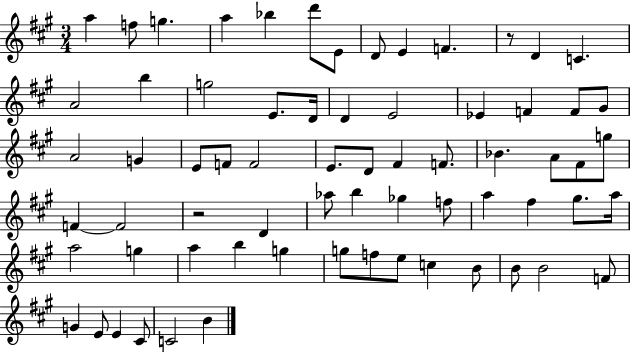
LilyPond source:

{
  \clef treble
  \numericTimeSignature
  \time 3/4
  \key a \major
  a''4 f''8 g''4. | a''4 bes''4 d'''8 e'8 | d'8 e'4 f'4. | r8 d'4 c'4. | \break a'2 b''4 | g''2 e'8. d'16 | d'4 e'2 | ees'4 f'4 f'8 gis'8 | \break a'2 g'4 | e'8 f'8 f'2 | e'8. d'8 fis'4 f'8. | bes'4. a'8 fis'8 g''8 | \break f'4~ f'2 | r2 d'4 | aes''8 b''4 ges''4 f''8 | a''4 fis''4 gis''8. a''16 | \break a''2 g''4 | a''4 b''4 g''4 | g''8 f''8 e''8 c''4 b'8 | b'8 b'2 f'8 | \break g'4 e'8 e'4 cis'8 | c'2 b'4 | \bar "|."
}